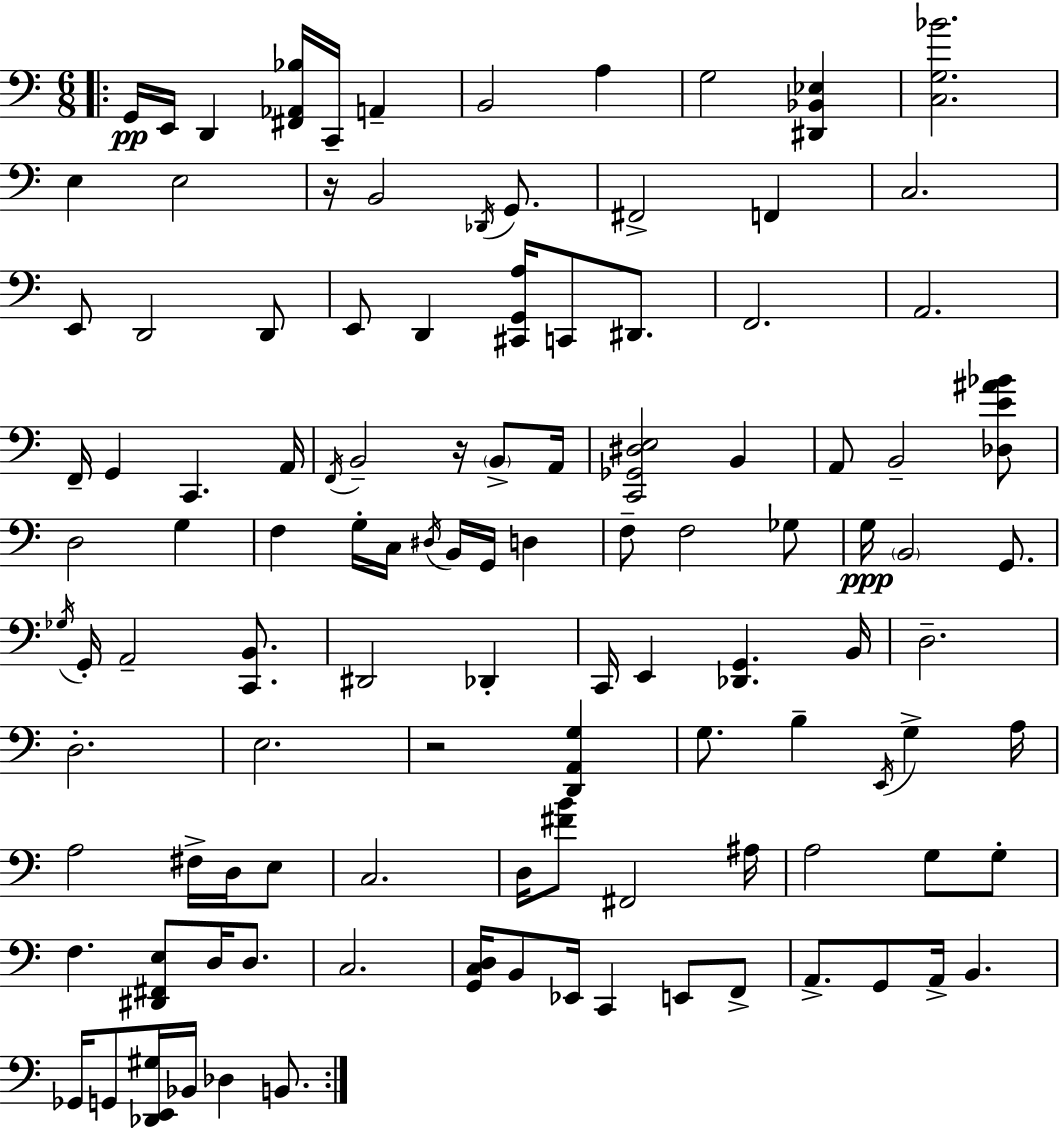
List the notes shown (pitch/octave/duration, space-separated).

G2/s E2/s D2/q [F#2,Ab2,Bb3]/s C2/s A2/q B2/h A3/q G3/h [D#2,Bb2,Eb3]/q [C3,G3,Bb4]/h. E3/q E3/h R/s B2/h {Db2/s} G2/e. F#2/h F2/q C3/h. E2/e D2/h D2/e E2/e D2/q [C#2,G2,A3]/s C2/e D#2/e. F2/h. A2/h. F2/s G2/q C2/q. A2/s {F2/s} B2/h R/s B2/e A2/s [C2,Gb2,D#3,E3]/h B2/q A2/e B2/h [Db3,E4,A#4,Bb4]/e D3/h G3/q F3/q G3/s C3/s {D#3/s} B2/s G2/s D3/q F3/e F3/h Gb3/e G3/s B2/h G2/e. {Gb3/s} G2/s A2/h [C2,B2]/e. D#2/h Db2/q C2/s E2/q [Db2,G2]/q. B2/s D3/h. D3/h. E3/h. R/h [D2,A2,G3]/q G3/e. B3/q {E2/s} G3/q A3/s A3/h F#3/s D3/s E3/e C3/h. D3/s [F#4,B4]/e F#2/h A#3/s A3/h G3/e G3/e F3/q. [D#2,F#2,E3]/e D3/s D3/e. C3/h. [G2,C3,D3]/s B2/e Eb2/s C2/q E2/e F2/e A2/e. G2/e A2/s B2/q. Gb2/s G2/e [Db2,E2,G#3]/s Bb2/s Db3/q B2/e.